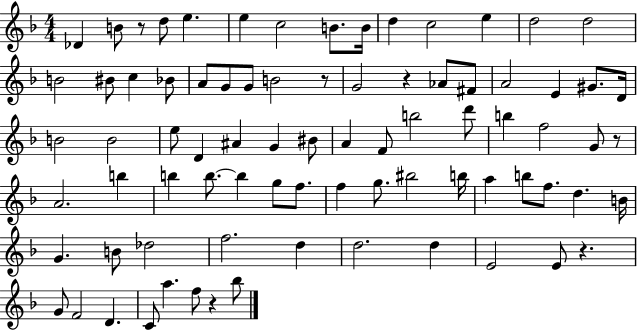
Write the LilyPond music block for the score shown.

{
  \clef treble
  \numericTimeSignature
  \time 4/4
  \key f \major
  des'4 b'8 r8 d''8 e''4. | e''4 c''2 b'8. b'16 | d''4 c''2 e''4 | d''2 d''2 | \break b'2 bis'8 c''4 bes'8 | a'8 g'8 g'8 b'2 r8 | g'2 r4 aes'8 fis'8 | a'2 e'4 gis'8. d'16 | \break b'2 b'2 | e''8 d'4 ais'4 g'4 bis'8 | a'4 f'8 b''2 d'''8 | b''4 f''2 g'8 r8 | \break a'2. b''4 | b''4 b''8.~ b''4 g''8 f''8. | f''4 g''8. bis''2 b''16 | a''4 b''8 f''8. d''4. b'16 | \break g'4. b'8 des''2 | f''2. d''4 | d''2. d''4 | e'2 e'8 r4. | \break g'8 f'2 d'4. | c'8 a''4. f''8 r4 bes''8 | \bar "|."
}